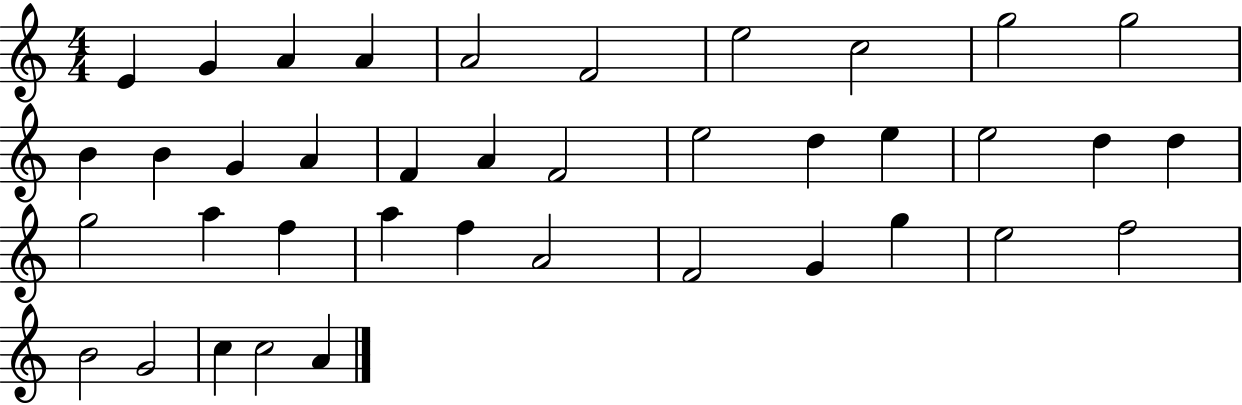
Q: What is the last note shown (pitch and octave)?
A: A4